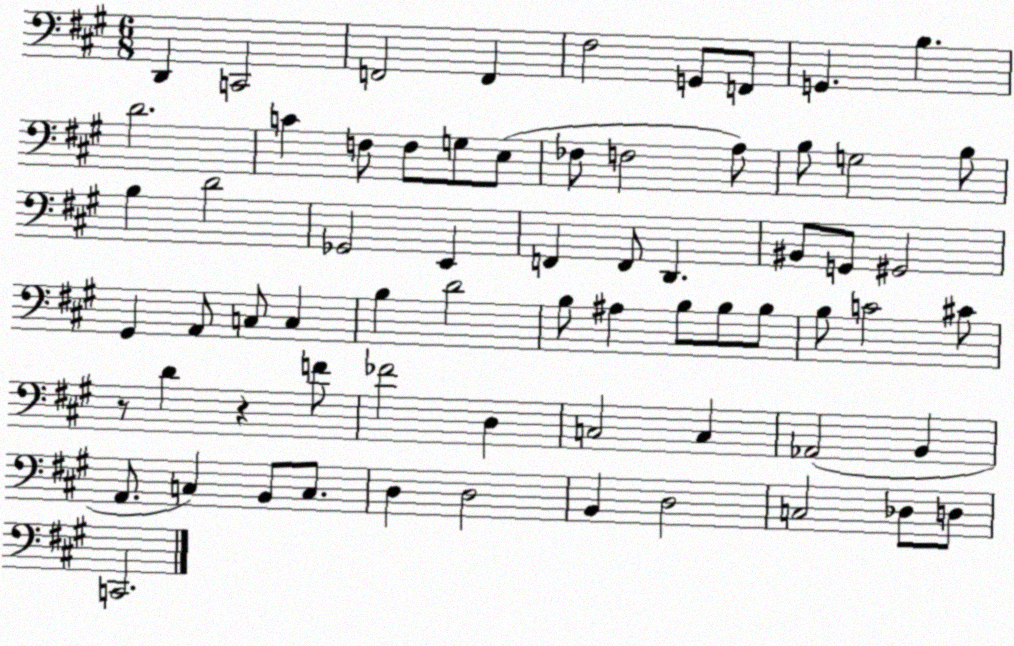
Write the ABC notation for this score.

X:1
T:
M:6/8
L:1/8
K:A clef=bass
D,,2 =C,,4 | =F,,4 =F,,2 | F,4 =G,, =F,, | =G,,3 B,3 |
D6 | =C2 =F, =F, =G, (E, | _F, =F,4 A,) | B, =G,4 B, |
B,2 D4 | _G,,4 E,,2 | =F,,2 =F,, D,,3 | ^B,, =G,, ^G,,4 |
G,,2 A,, =C, =C,2 | B,2 D4 | B, ^A,2 B, B, B, | B, =C4 ^C |
z D2 z2 =F | _F4 D,2 | =C,4 =C,2 | (_A,,4 B,,2 |
A,,3/2 =C,2) B,, =C,3/2 | D,2 D,4 | B,,2 D,4 | =C,4 _D, =D, |
=C,,6 |]